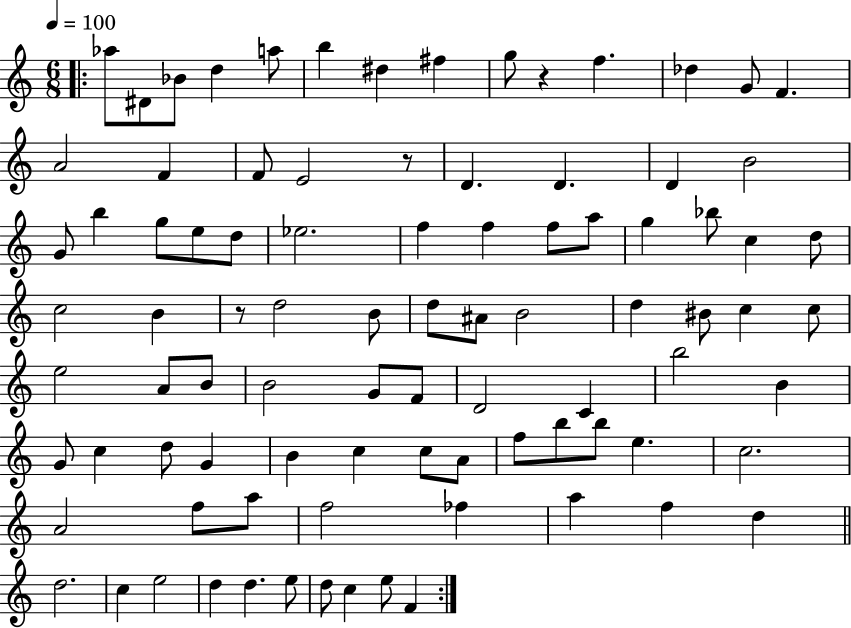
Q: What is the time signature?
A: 6/8